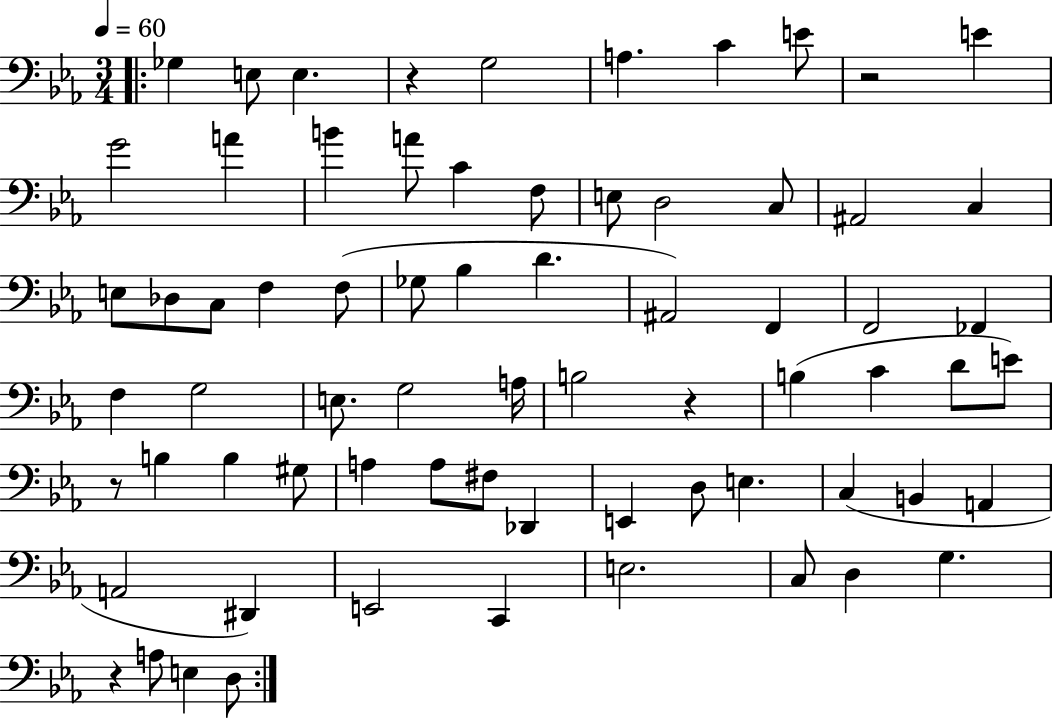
{
  \clef bass
  \numericTimeSignature
  \time 3/4
  \key ees \major
  \tempo 4 = 60
  \repeat volta 2 { \bar ".|:" ges4 e8 e4. | r4 g2 | a4. c'4 e'8 | r2 e'4 | \break g'2 a'4 | b'4 a'8 c'4 f8 | e8 d2 c8 | ais,2 c4 | \break e8 des8 c8 f4 f8( | ges8 bes4 d'4. | ais,2) f,4 | f,2 fes,4 | \break f4 g2 | e8. g2 a16 | b2 r4 | b4( c'4 d'8 e'8) | \break r8 b4 b4 gis8 | a4 a8 fis8 des,4 | e,4 d8 e4. | c4( b,4 a,4 | \break a,2 dis,4) | e,2 c,4 | e2. | c8 d4 g4. | \break r4 a8 e4 d8 | }
}